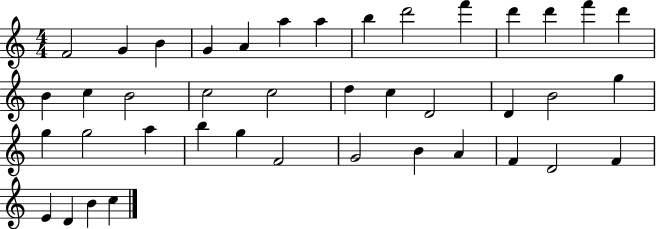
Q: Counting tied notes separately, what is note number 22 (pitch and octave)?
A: D4